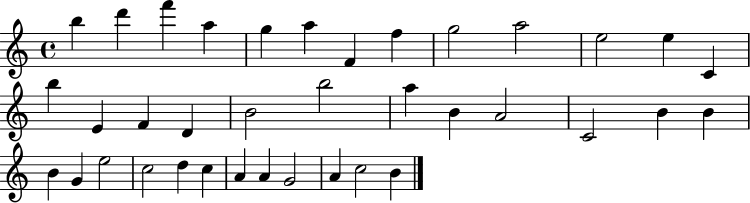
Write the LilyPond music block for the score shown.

{
  \clef treble
  \time 4/4
  \defaultTimeSignature
  \key c \major
  b''4 d'''4 f'''4 a''4 | g''4 a''4 f'4 f''4 | g''2 a''2 | e''2 e''4 c'4 | \break b''4 e'4 f'4 d'4 | b'2 b''2 | a''4 b'4 a'2 | c'2 b'4 b'4 | \break b'4 g'4 e''2 | c''2 d''4 c''4 | a'4 a'4 g'2 | a'4 c''2 b'4 | \break \bar "|."
}